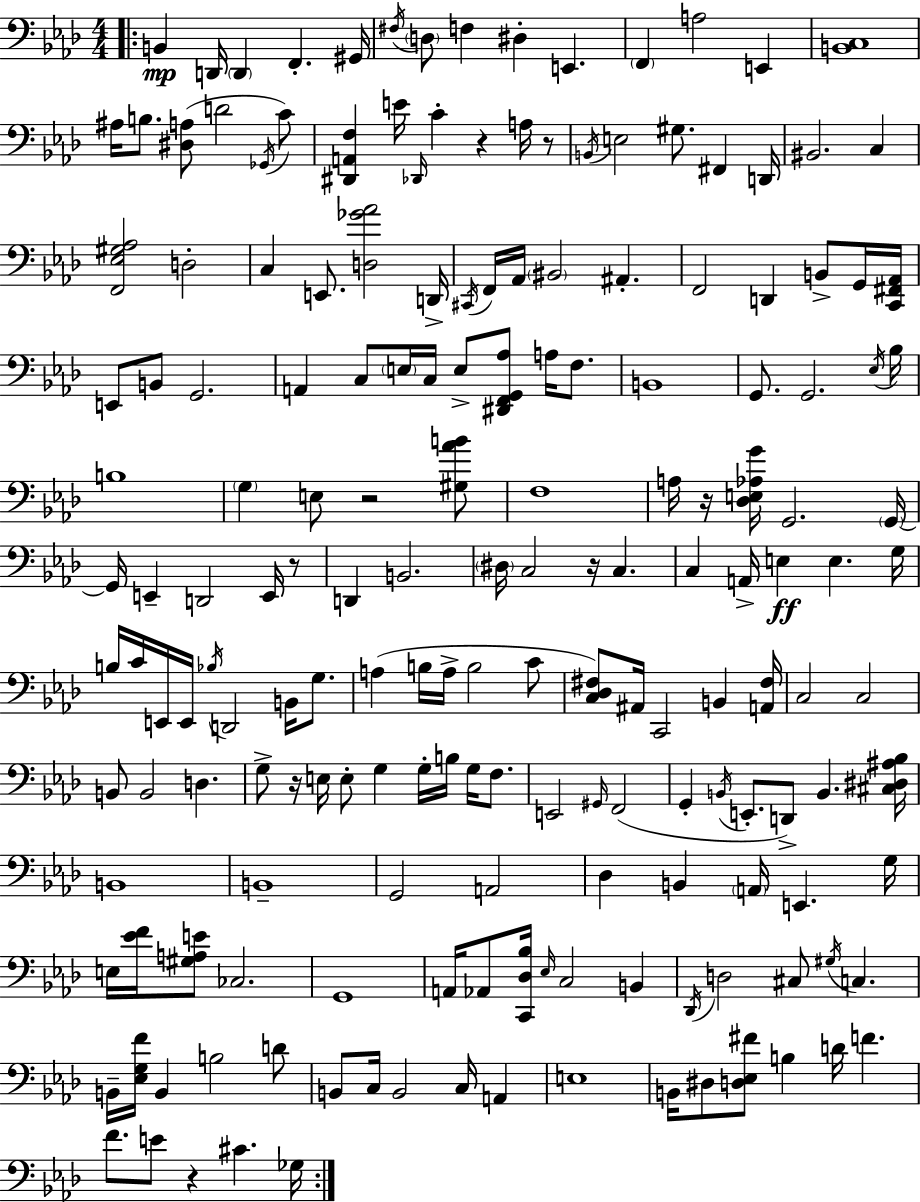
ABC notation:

X:1
T:
M:4/4
L:1/8
K:Ab clef=bass
|: !mp!=B,,2 =D,,/2 =D,,2 .F,,3 ^G,,/2 | {/^F,/2} =D, =F,2 .^D,2 =E,,3 | F,,2 =A,4 =E,,2 | [=B,,C,]8 |
^A,/2 =B,3/2 ([^D,=A,] =D4 {/_G,,/2} C) | [^D,,=A,,F,]2 =E/2 {_D,,/2} .C2 z2 =A,/2 z | {/=B,,/2} =E,4 ^G,3/2 ^F,,2 =D,,/2 | ^B,,6 C,2 |
[F,,E,^G,A,]4 .=D,4 | C,2 =E,,3/2 [=D,_GA]4 !accent!=D,,/2 | {/^C,,/2} F,,/2 A,,/2 ^B,,4 .^A,,3 | F,,4 =D,,2 !accent!=B,, G,,/2 [C,,^F,,A,,]/2 |
=E,, =B,, G,,6 | =A,,2 C, =E,/2 C,/2 !accent!=E, [^D,,F,,G,,_A,] =A,/2 F,3/2 | =B,,8 | G,,3/2 G,,6 {/E,/2} B,/2 |
=B,8 | G,2 =E, z4 [^G,A=B] | F,8 | =A,/2 z/2 [D,=E,_A,G]/2 G,,6 G,,/2- |
G,,/2 !tenuto!=E,,2 =D,,4 =E,,/2 z | =D,,2 =B,,6 | ^D,/2 C,4 z/2 C,3 | C,2 !accent!=A,,/2 !ff!=E,2 =E,3 G,/2 |
=B,/2 C/2 =E,,/2 =E,,/2 {/_B,/2} =D,,4 =B,,/2 G,3/2 | (=A,2 =B,/2 !accent!=A,/2 =B,4 C | [C,D,^F,]) ^A,,/2 C,,4 =B,,2 [=A,,^F,]/2 | C,4 C,4 |
=B,, =B,,4 =D,3 | !accent!G, z/2 =E,/2 .=E, G,2 .G,/2 =B,/2 G,/2 F,3/2 | =E,,4 {^G,,/2} (F,,4 | .G,,2 {/=B,,/2} .=E,,3/2 !accent!=D,,) =B,,3 [^C,^D,^A,_B,]/2 |
=B,,8 | !tenuto!=B,,8 | G,,4 =A,,4 | D,2 =B,,2 =A,,/2 =E,,3 G,/2 |
=E,/2 [_EF]/2 [^G,=A,=E] _C,6 | G,,8 | =A,,/2 _A,, [C,,D,B,]/2 {E,/2} C,4 =B,,2 | {/D,,/2} =D,4 ^C, {/^G,/2} =C,3 |
!tenuto!=B,,/2 [E,G,F]/2 =B,,2 =B,4 =D | =B,, C,/2 =B,,4 C,/2 =A,,2 | =E,8 | =B,,/2 ^D, [=D,E,^F] =B,2 =D/2 =F3 |
F3/2 =E z2 ^C3 _G,/2 :|